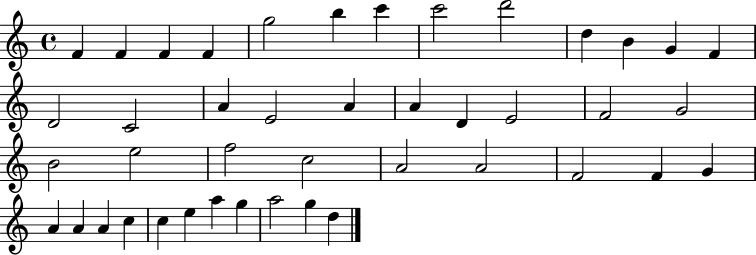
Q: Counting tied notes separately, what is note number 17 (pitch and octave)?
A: E4